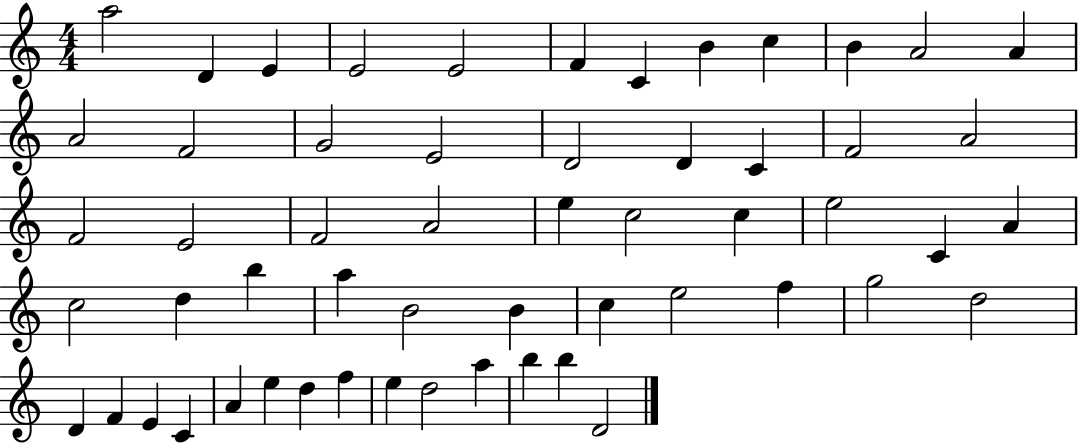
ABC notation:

X:1
T:
M:4/4
L:1/8
K:C
a4 D2 E2 | E4 E4 | F2 C2 B2 c2 | B2 A4 A2 |
A4 F4 | G4 E4 | D4 D2 C2 | F4 A4 |
F4 E4 | F4 A4 | e2 c4 c2 | e4 C2 A2 |
c4 d2 b2 | a2 B4 B2 | c2 e4 f2 | g4 d4 |
D2 F2 E2 C2 | A2 e2 d2 f2 | e2 d4 a2 | b2 b2 D4 |]